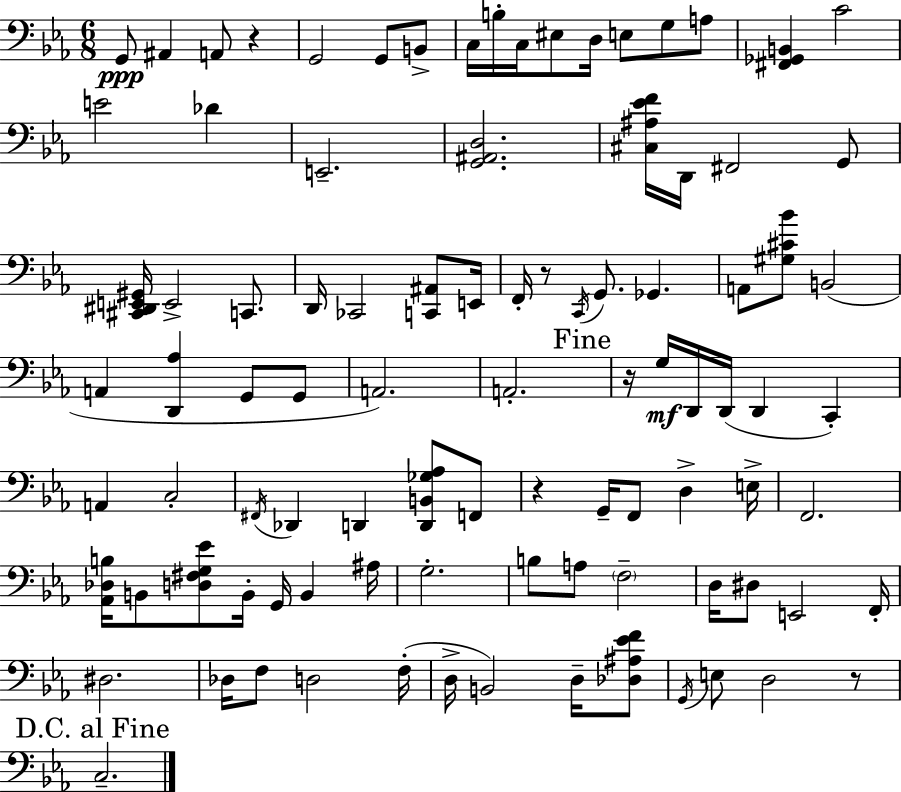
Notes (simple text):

G2/e A#2/q A2/e R/q G2/h G2/e B2/e C3/s B3/s C3/s E#3/e D3/s E3/e G3/e A3/e [F#2,Gb2,B2]/q C4/h E4/h Db4/q E2/h. [G2,A#2,D3]/h. [C#3,A#3,Eb4,F4]/s D2/s F#2/h G2/e [C#2,D#2,E2,G#2]/s E2/h C2/e. D2/s Cb2/h [C2,A#2]/e E2/s F2/s R/e {C2/s} G2/e. Gb2/q. A2/e [G#3,C#4,Bb4]/e B2/h A2/q [D2,Ab3]/q G2/e G2/e A2/h. A2/h. R/s G3/s D2/s D2/s D2/q C2/q A2/q C3/h {F#2/s} Db2/q D2/q [D2,B2,Gb3,Ab3]/e F2/e R/q G2/s F2/e D3/q E3/s F2/h. [Ab2,Db3,B3]/s B2/e [D3,F#3,G3,Eb4]/e B2/s G2/s B2/q A#3/s G3/h. B3/e A3/e F3/h D3/s D#3/e E2/h F2/s D#3/h. Db3/s F3/e D3/h F3/s D3/s B2/h D3/s [Db3,A#3,Eb4,F4]/e {G2/s} E3/e D3/h R/e C3/h.